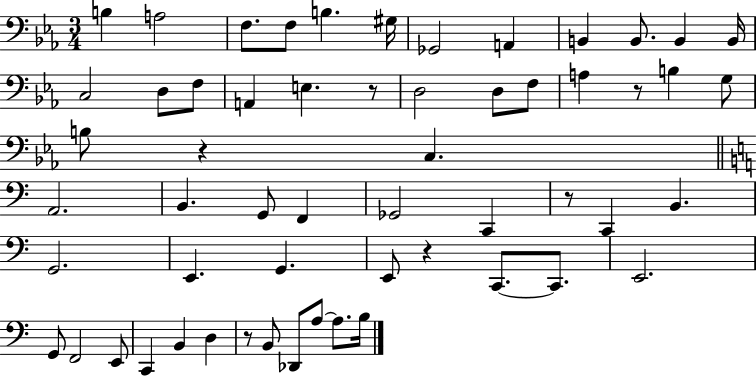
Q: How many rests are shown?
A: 6